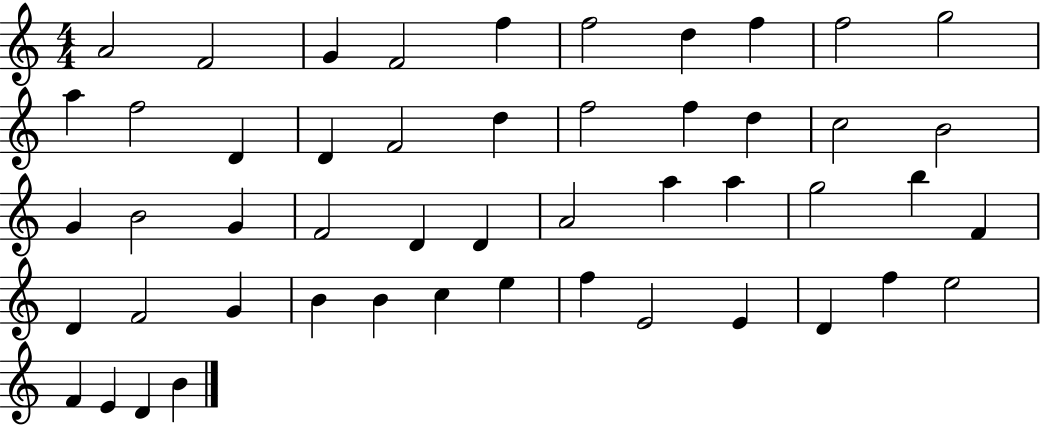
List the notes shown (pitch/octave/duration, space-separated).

A4/h F4/h G4/q F4/h F5/q F5/h D5/q F5/q F5/h G5/h A5/q F5/h D4/q D4/q F4/h D5/q F5/h F5/q D5/q C5/h B4/h G4/q B4/h G4/q F4/h D4/q D4/q A4/h A5/q A5/q G5/h B5/q F4/q D4/q F4/h G4/q B4/q B4/q C5/q E5/q F5/q E4/h E4/q D4/q F5/q E5/h F4/q E4/q D4/q B4/q